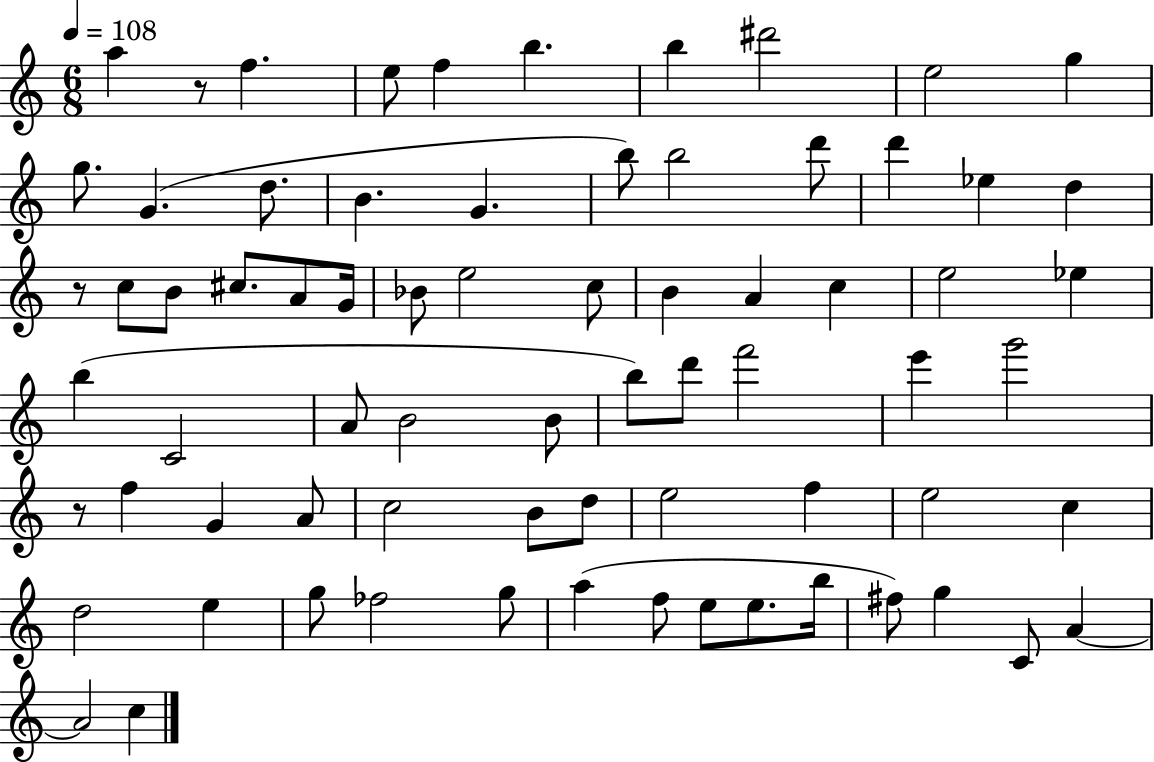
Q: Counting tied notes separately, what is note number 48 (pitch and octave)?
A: B4